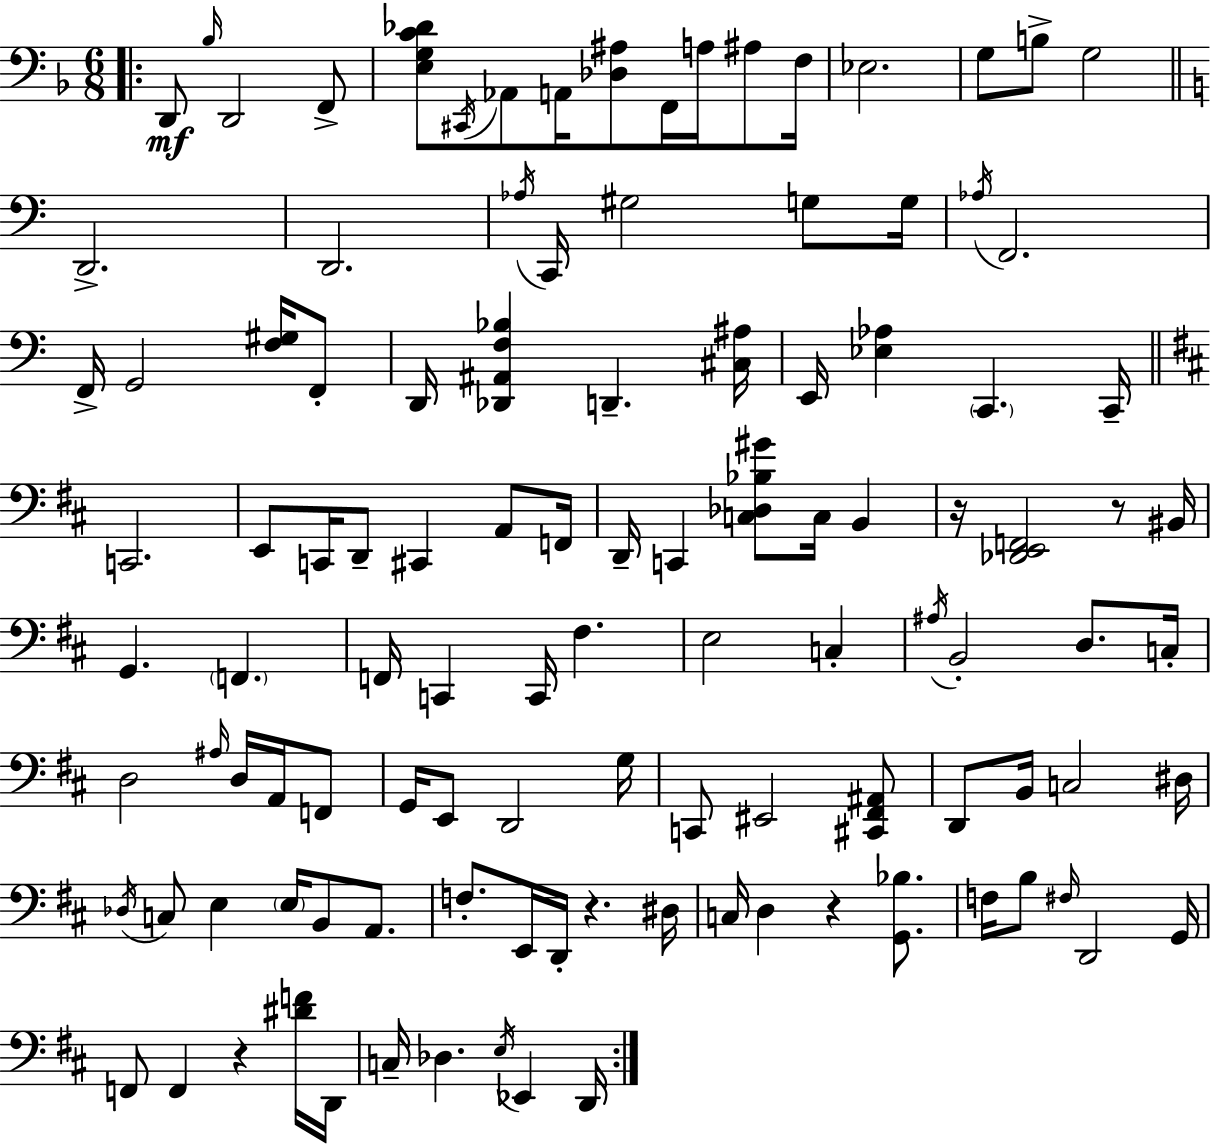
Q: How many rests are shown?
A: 5